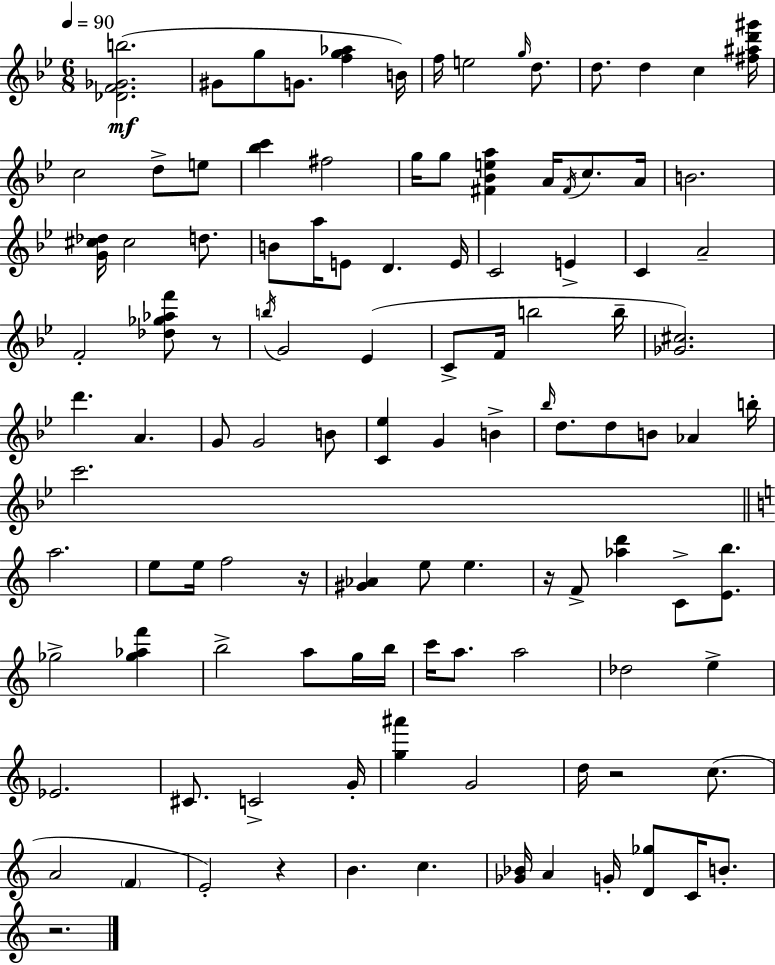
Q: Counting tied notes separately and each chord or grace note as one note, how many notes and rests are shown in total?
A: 111